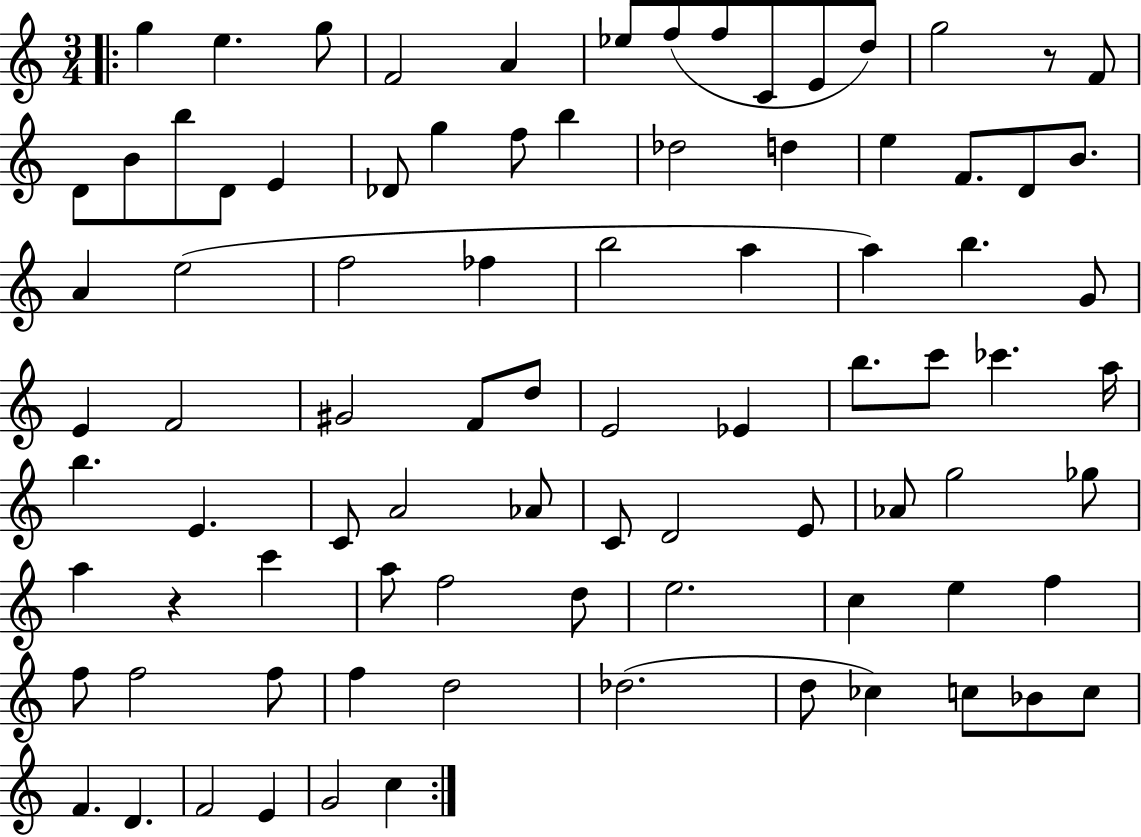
G5/q E5/q. G5/e F4/h A4/q Eb5/e F5/e F5/e C4/e E4/e D5/e G5/h R/e F4/e D4/e B4/e B5/e D4/e E4/q Db4/e G5/q F5/e B5/q Db5/h D5/q E5/q F4/e. D4/e B4/e. A4/q E5/h F5/h Fb5/q B5/h A5/q A5/q B5/q. G4/e E4/q F4/h G#4/h F4/e D5/e E4/h Eb4/q B5/e. C6/e Cb6/q. A5/s B5/q. E4/q. C4/e A4/h Ab4/e C4/e D4/h E4/e Ab4/e G5/h Gb5/e A5/q R/q C6/q A5/e F5/h D5/e E5/h. C5/q E5/q F5/q F5/e F5/h F5/e F5/q D5/h Db5/h. D5/e Cb5/q C5/e Bb4/e C5/e F4/q. D4/q. F4/h E4/q G4/h C5/q